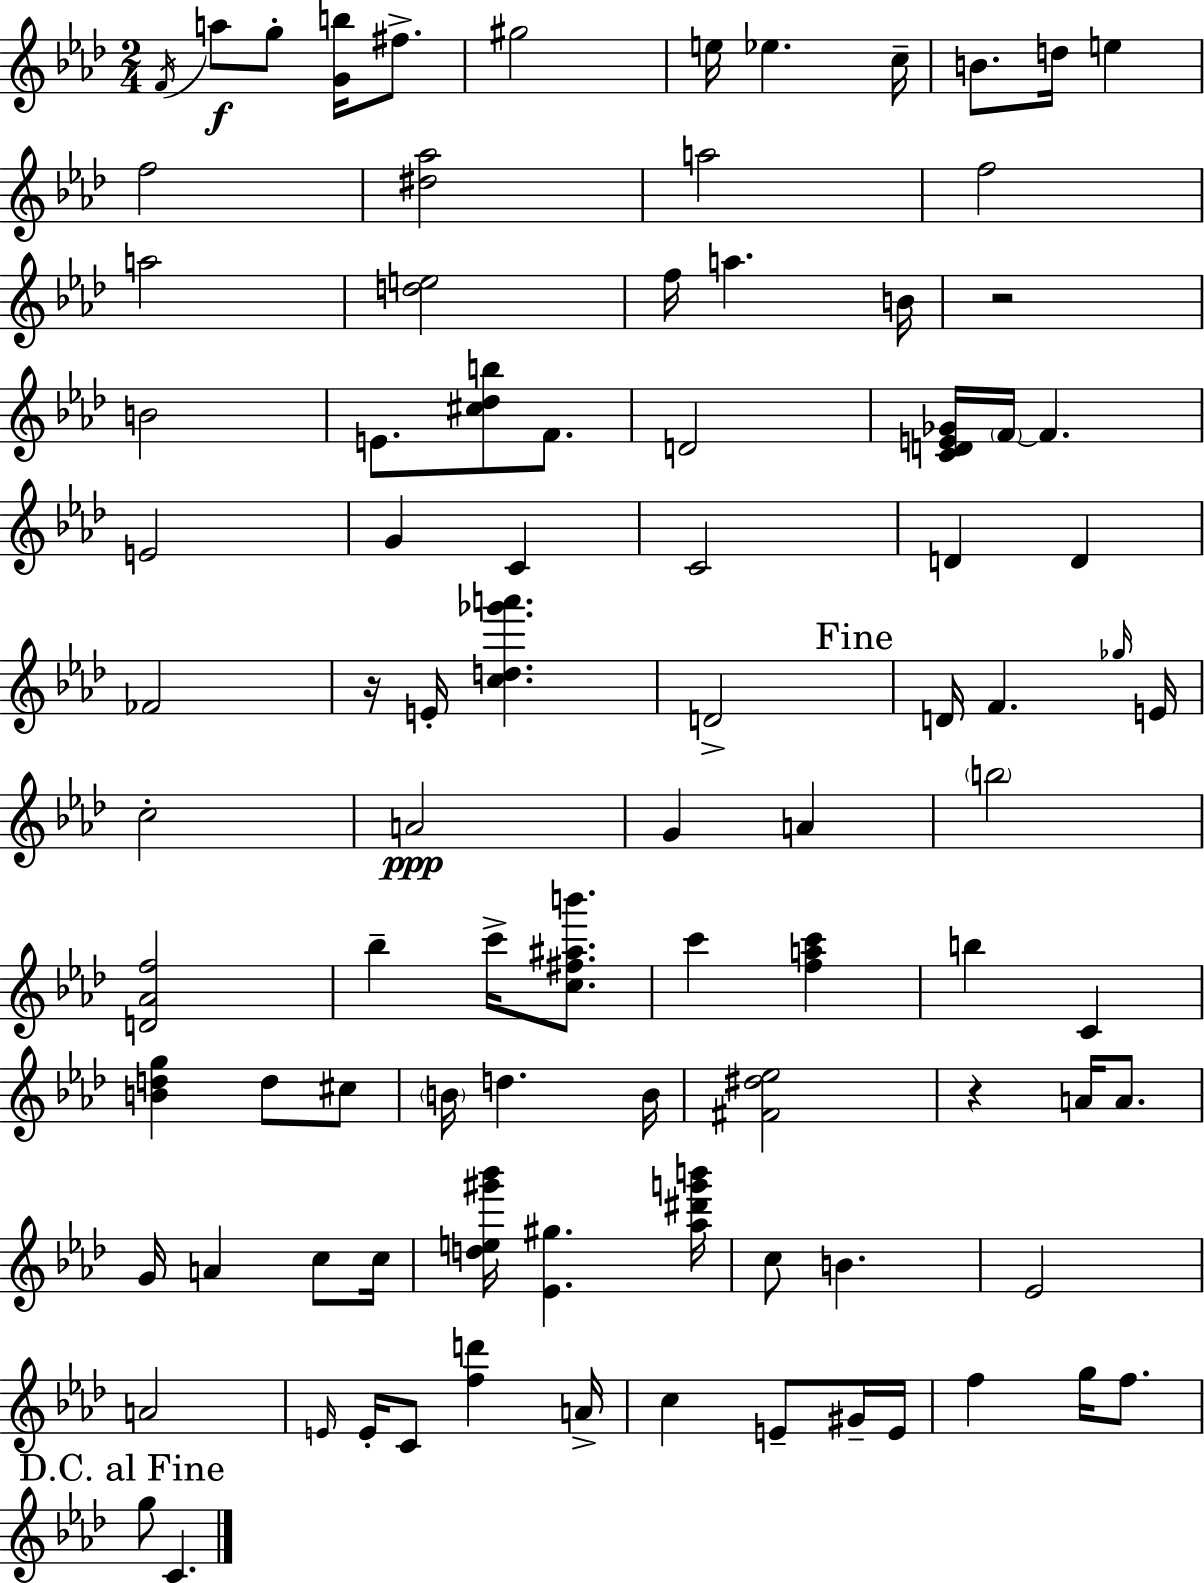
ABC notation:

X:1
T:
M:2/4
L:1/8
K:Fm
{/F/2} !f!=a .g [G=b]/2 !accent!^f3/2 | ^g4 | =e/2 _e3 !tenuto!c/2 | =B3/2 =d/2 =e2 |
f4 | [^da]4 | =a4 | f4 |
=a4 | [=d=e]4 | f/2 =a3 =B/2 | z4 |
=B4 | =E3/2 [^cd=b] F3/2 | =D4 | [C=D=E_G]/2 F/2- F3 |
=E4 | G2 C2 | C4 | =D2 =D2 |
_F4 | z/2 .=E/2 [c=d_g'=a']3 | !accent!=D4 "^Fine"| =D/2 F3 {_g/2} =E/2 |
.c4 | !ppp!=A4 | G2 =A2 | =b4 |
[=DAf]4 | !tenuto!b2 !accent!c'/2 [c^f^a=b']3/2 | c'2 [f=ac']2 | =b2 C2 |
[=B=dg]2 =d ^c | =B/2 =d3 =B/2 | [^F^de]4 | z2 =A/2 =A3/2 |
G/2 =A2 c c/2 | [=d=e^g'b']/2 [_E^g]3 [a^d'=g'=b']/2 | c =B3 | E4 |
=A4 | {=E/2} .=E/2 C [f=d']2 !accent!=A/2 | c2 !tenuto!=E !tenuto!^G/2 =E/2 | f2 g/2 f3/2 |
g C3 "^D.C. al Fine"|]